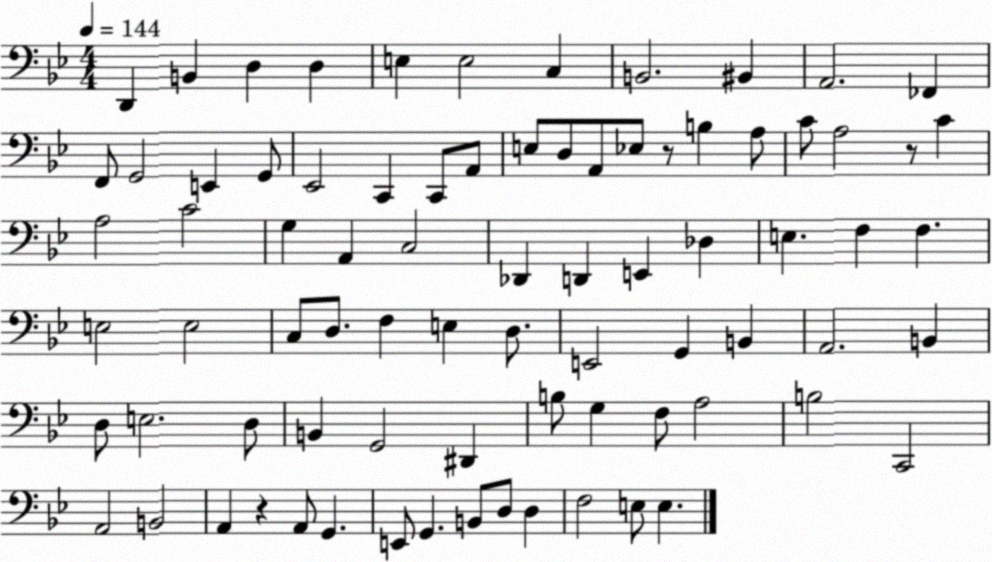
X:1
T:
M:4/4
L:1/8
Q:1/4=144
K:Bb clef=bass
D,,2 =B,,2 D,2 D,2 | =E,2 =E,4 C,2 | =B,,6 ^B,,2 | A,,6 _F,,2 |
F,, G,,4 =E,,2 G,, | E,,4 C,,2 C,, A,, | =E, D, A,, _E, z =B,2 A, | C A,4 z C2 |
A,4 C4 | G,2 A,,2 C,4 | _D,,2 =D,,2 =E,,2 _D,2 | =E,3 F,2 F,3 |
=E,4 =E,4 | C, D,3/2 F,2 =E,2 D,3/2 | =E,,4 G,,2 =B,,2 | A,,6 =B,,2 |
D, =E,6 D, | =B,,2 G,,4 ^D,,2 | =B, G,2 F, A,4 | =B,4 C,,4 |
A,,4 =B,,4 | A,,2 z2 A,, G,,3 | =E,, G,,3 =B,, D, D,2 | F,4 =E, =E,3 |]